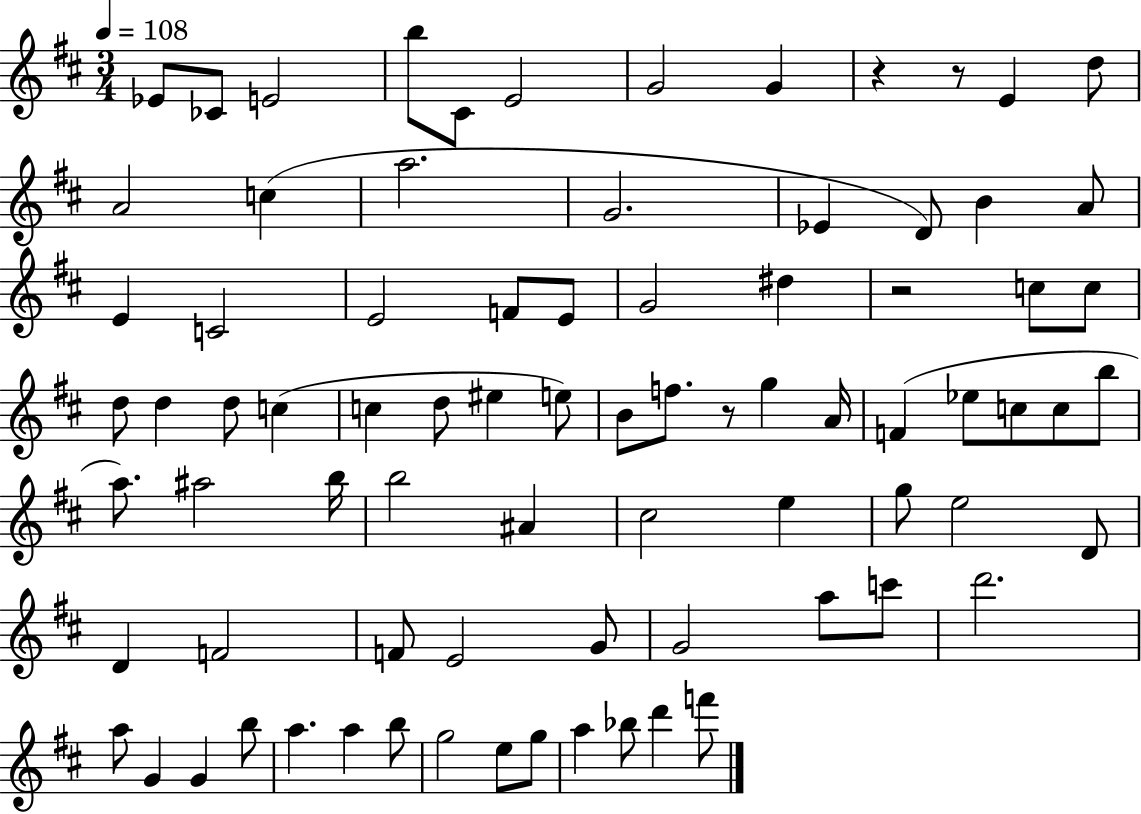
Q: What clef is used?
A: treble